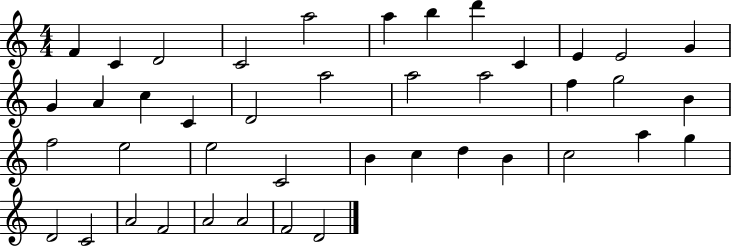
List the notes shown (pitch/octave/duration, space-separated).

F4/q C4/q D4/h C4/h A5/h A5/q B5/q D6/q C4/q E4/q E4/h G4/q G4/q A4/q C5/q C4/q D4/h A5/h A5/h A5/h F5/q G5/h B4/q F5/h E5/h E5/h C4/h B4/q C5/q D5/q B4/q C5/h A5/q G5/q D4/h C4/h A4/h F4/h A4/h A4/h F4/h D4/h